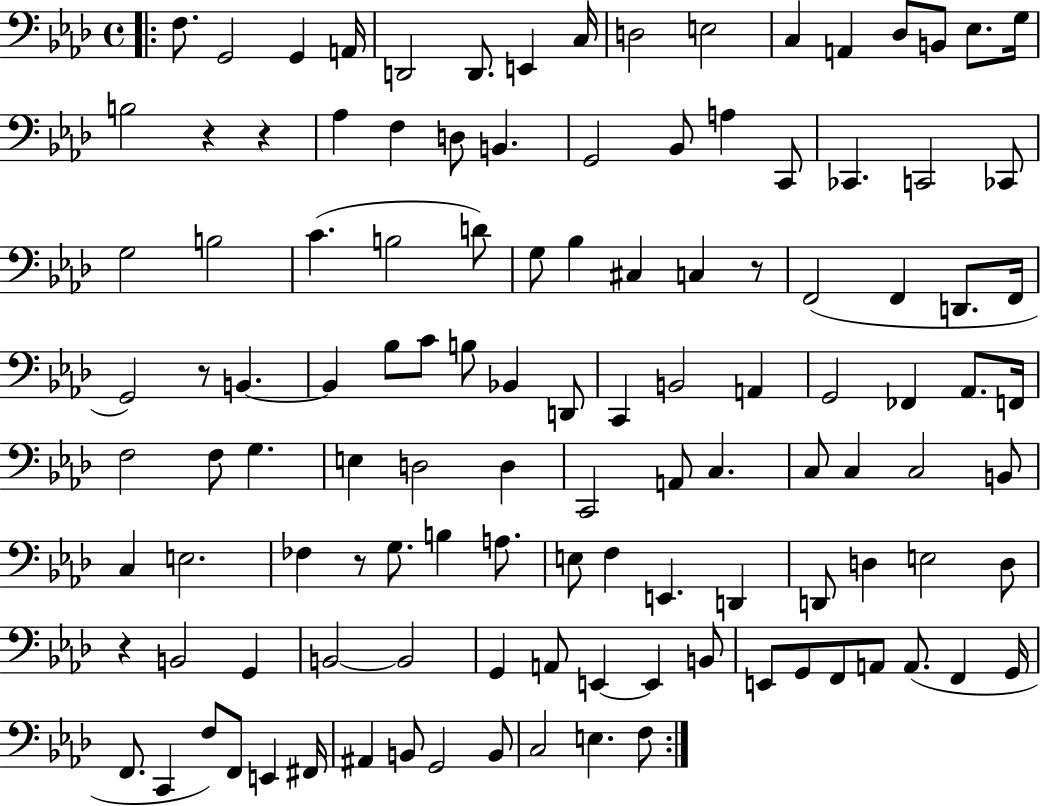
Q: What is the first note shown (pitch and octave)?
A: F3